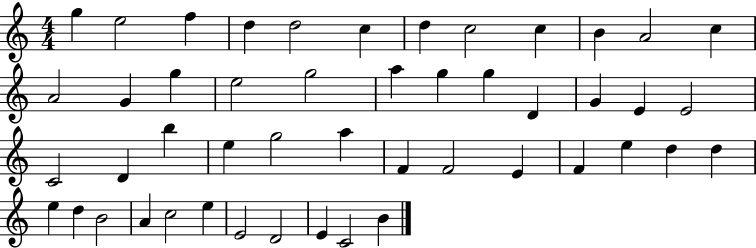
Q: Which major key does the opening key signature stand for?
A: C major